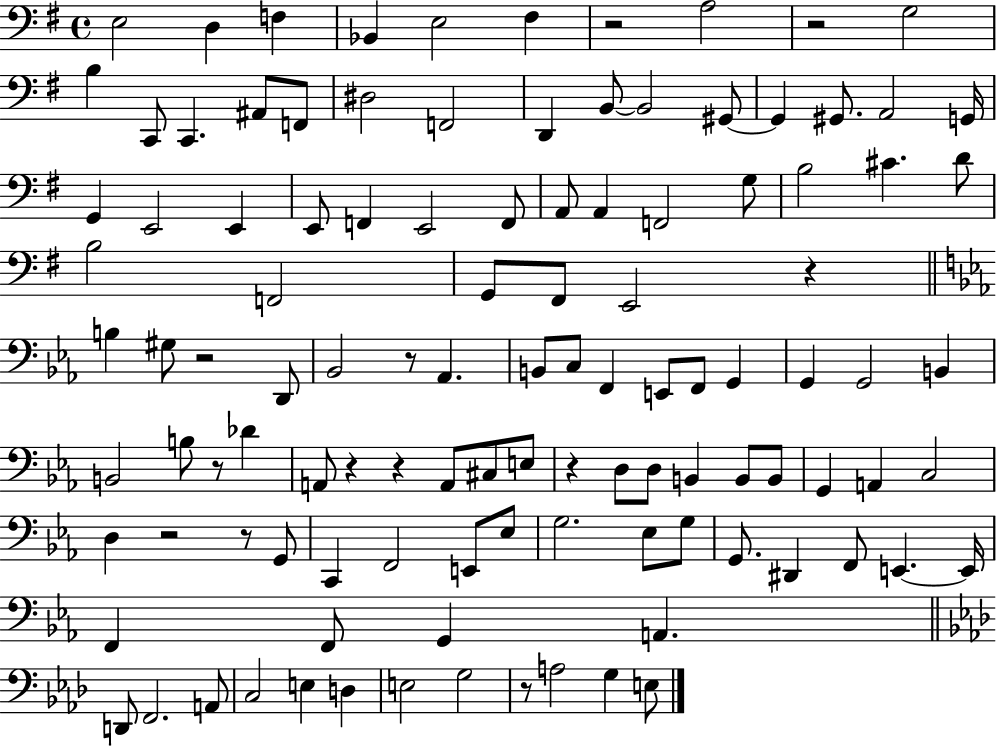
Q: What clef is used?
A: bass